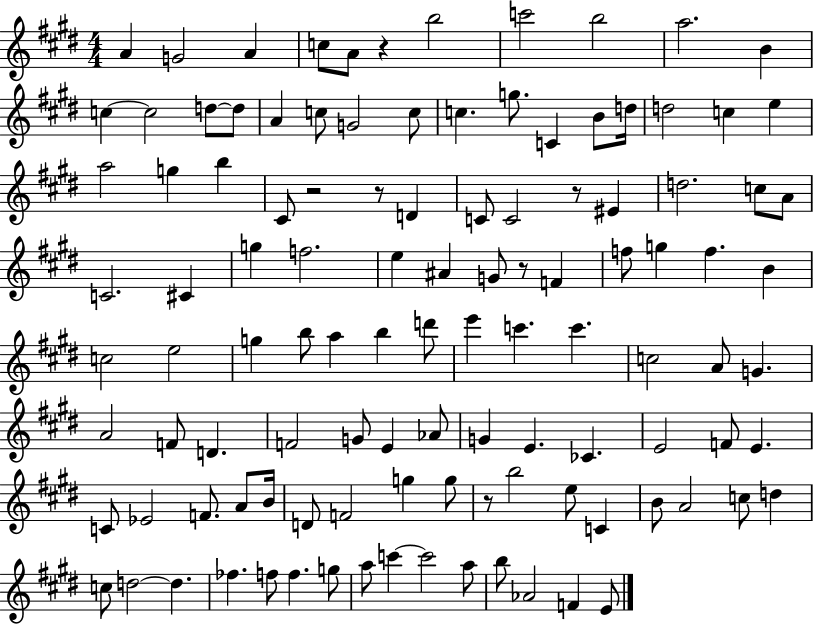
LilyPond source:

{
  \clef treble
  \numericTimeSignature
  \time 4/4
  \key e \major
  a'4 g'2 a'4 | c''8 a'8 r4 b''2 | c'''2 b''2 | a''2. b'4 | \break c''4~ c''2 d''8~ d''8 | a'4 c''8 g'2 c''8 | c''4. g''8. c'4 b'8 d''16 | d''2 c''4 e''4 | \break a''2 g''4 b''4 | cis'8 r2 r8 d'4 | c'8 c'2 r8 eis'4 | d''2. c''8 a'8 | \break c'2. cis'4 | g''4 f''2. | e''4 ais'4 g'8 r8 f'4 | f''8 g''4 f''4. b'4 | \break c''2 e''2 | g''4 b''8 a''4 b''4 d'''8 | e'''4 c'''4. c'''4. | c''2 a'8 g'4. | \break a'2 f'8 d'4. | f'2 g'8 e'4 aes'8 | g'4 e'4. ces'4. | e'2 f'8 e'4. | \break c'8 ees'2 f'8. a'8 b'16 | d'8 f'2 g''4 g''8 | r8 b''2 e''8 c'4 | b'8 a'2 c''8 d''4 | \break c''8 d''2~ d''4. | fes''4. f''8 f''4. g''8 | a''8 c'''4~ c'''2 a''8 | b''8 aes'2 f'4 e'8 | \break \bar "|."
}